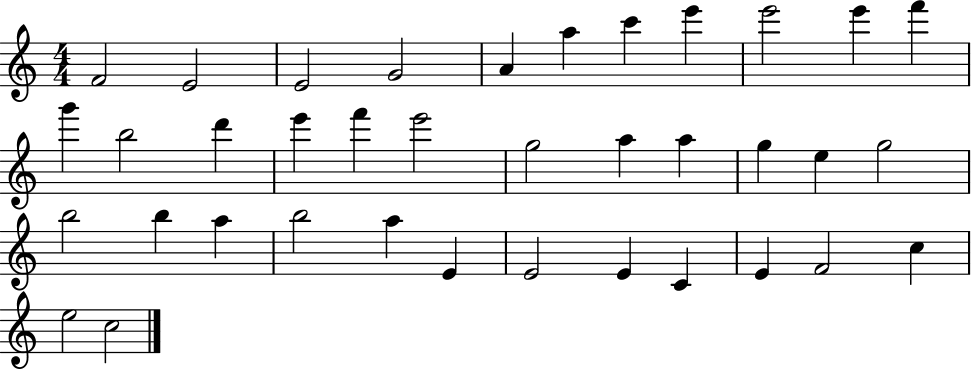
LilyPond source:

{
  \clef treble
  \numericTimeSignature
  \time 4/4
  \key c \major
  f'2 e'2 | e'2 g'2 | a'4 a''4 c'''4 e'''4 | e'''2 e'''4 f'''4 | \break g'''4 b''2 d'''4 | e'''4 f'''4 e'''2 | g''2 a''4 a''4 | g''4 e''4 g''2 | \break b''2 b''4 a''4 | b''2 a''4 e'4 | e'2 e'4 c'4 | e'4 f'2 c''4 | \break e''2 c''2 | \bar "|."
}